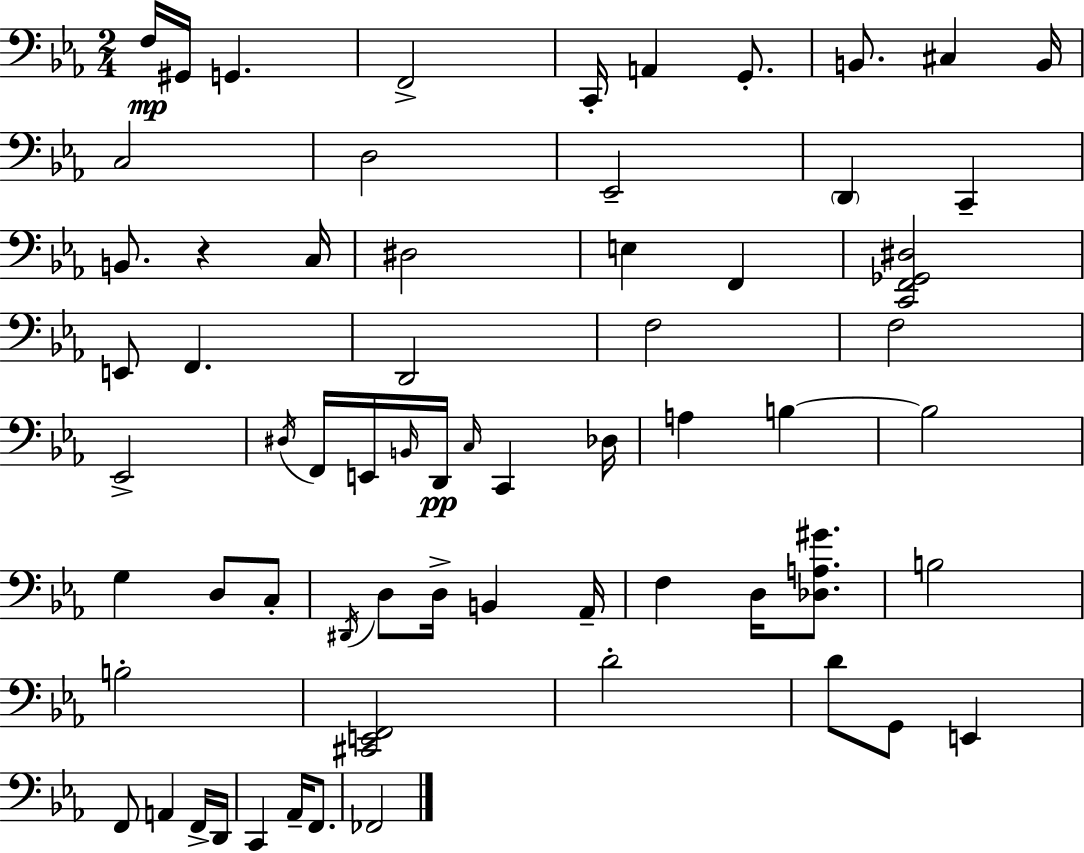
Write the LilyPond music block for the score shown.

{
  \clef bass
  \numericTimeSignature
  \time 2/4
  \key ees \major
  f16\mp gis,16 g,4. | f,2-> | c,16-. a,4 g,8.-. | b,8. cis4 b,16 | \break c2 | d2 | ees,2-- | \parenthesize d,4 c,4-- | \break b,8. r4 c16 | dis2 | e4 f,4 | <c, f, ges, dis>2 | \break e,8 f,4. | d,2 | f2 | f2 | \break ees,2-> | \acciaccatura { dis16 } f,16 e,16 \grace { b,16 } d,16\pp \grace { c16 } c,4 des16 | a4 b4~ | b2 | \break g4 d8 c8-. | \acciaccatura { dis,16 } d8 d16-> b,4 aes,16-- | f4 d16 <des a gis'>8. | b2 | \break b2-. | <cis, e, f,>2 | d'2-. | d'8 g,8 e,4 | \break f,8 a,4 f,16-> d,16 | c,4 aes,16-- f,8. | fes,2 | \bar "|."
}